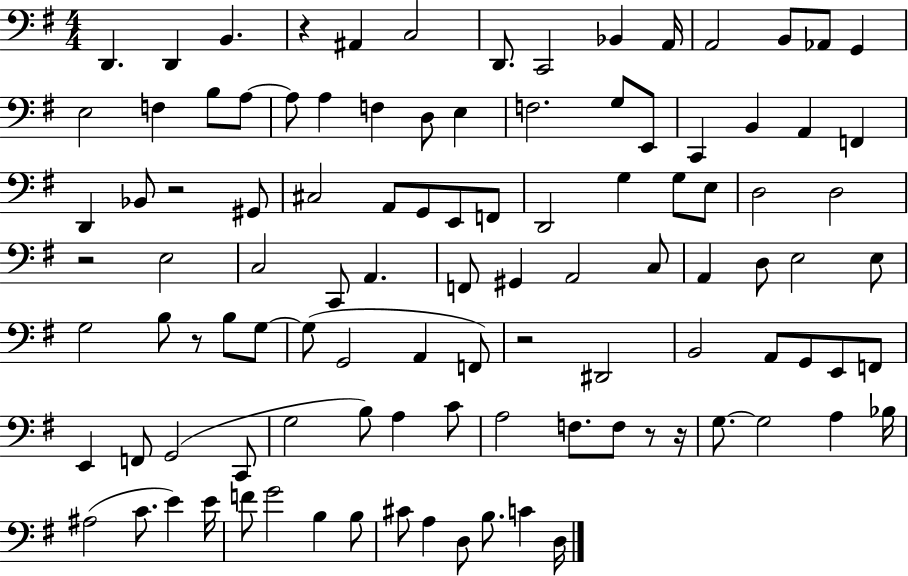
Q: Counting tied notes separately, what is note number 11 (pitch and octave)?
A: B2